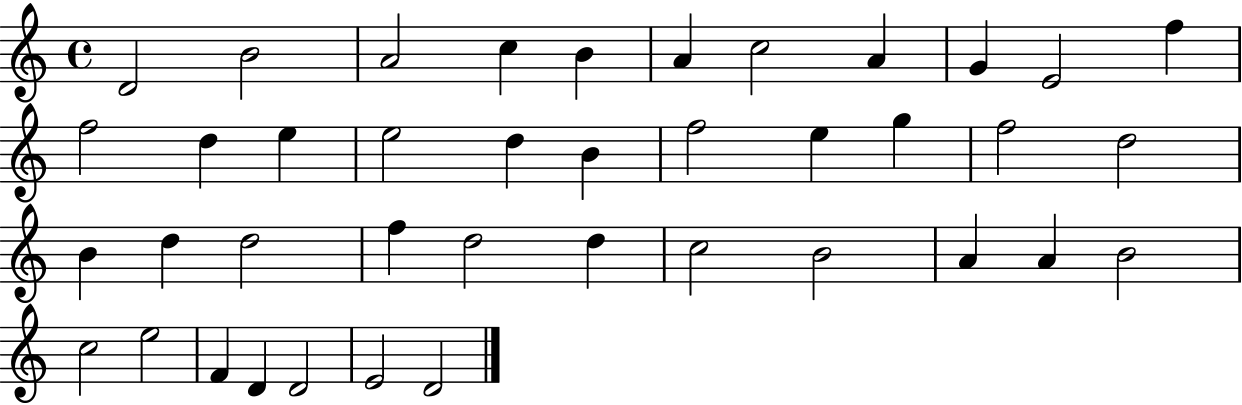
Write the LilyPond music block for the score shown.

{
  \clef treble
  \time 4/4
  \defaultTimeSignature
  \key c \major
  d'2 b'2 | a'2 c''4 b'4 | a'4 c''2 a'4 | g'4 e'2 f''4 | \break f''2 d''4 e''4 | e''2 d''4 b'4 | f''2 e''4 g''4 | f''2 d''2 | \break b'4 d''4 d''2 | f''4 d''2 d''4 | c''2 b'2 | a'4 a'4 b'2 | \break c''2 e''2 | f'4 d'4 d'2 | e'2 d'2 | \bar "|."
}